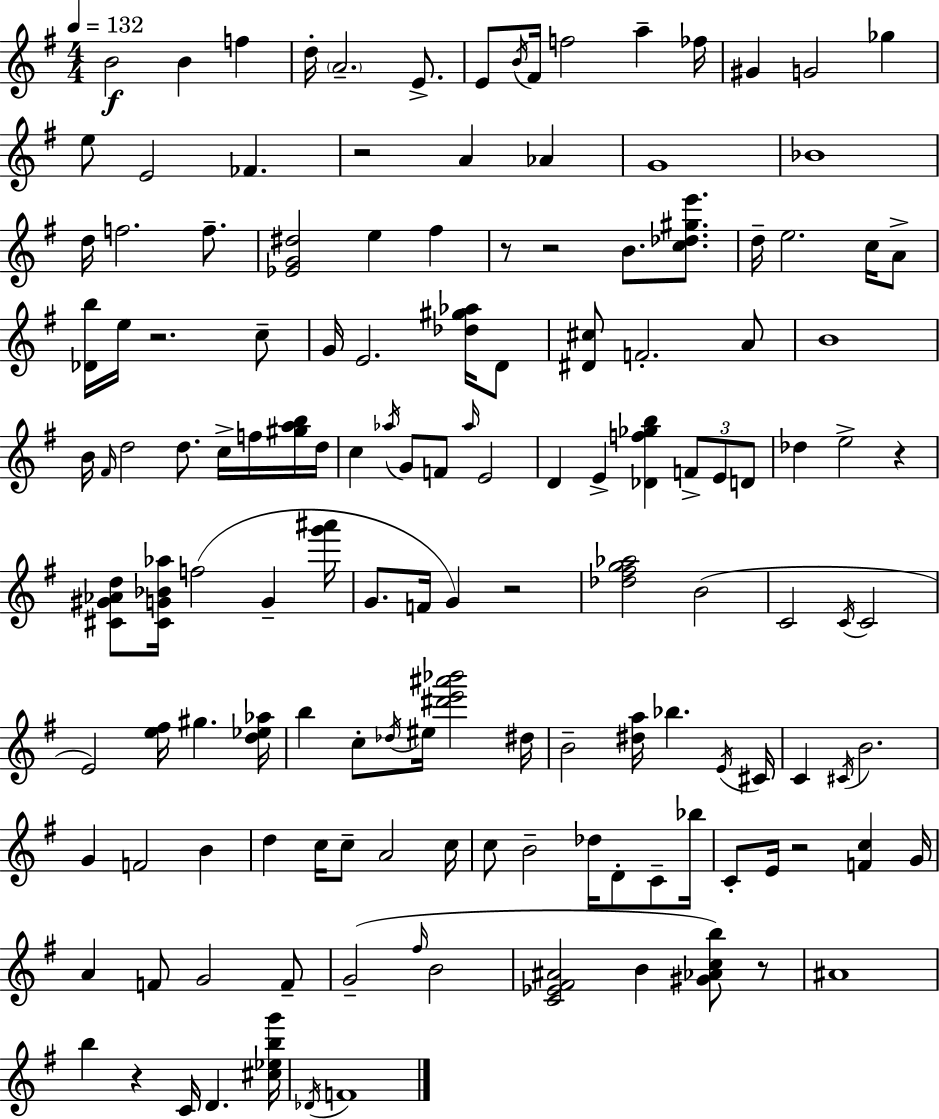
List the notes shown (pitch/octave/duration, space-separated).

B4/h B4/q F5/q D5/s A4/h. E4/e. E4/e {B4/s} F#4/s F5/h A5/q Fb5/s G#4/q G4/h Gb5/q E5/e E4/h Fb4/q. R/h A4/q Ab4/q G4/w Bb4/w D5/s F5/h. F5/e. [Eb4,G4,D#5]/h E5/q F#5/q R/e R/h B4/e. [C5,Db5,G#5,E6]/e. D5/s E5/h. C5/s A4/e [Db4,B5]/s E5/s R/h. C5/e G4/s E4/h. [Db5,G#5,Ab5]/s D4/e [D#4,C#5]/e F4/h. A4/e B4/w B4/s {F#4/s} D5/h D5/e. C5/s F5/s [G#5,A5,B5]/s D5/s C5/q {Ab5/s} G4/e F4/e {Ab5/s} E4/h D4/q E4/q [Db4,F5,Gb5,B5]/q 3(F4/e E4/e D4/e) Db5/q E5/h R/q [C#4,G#4,Ab4,D5]/e [C#4,G4,Bb4,Ab5]/s F5/h G4/q [G6,A#6]/s G4/e. F4/s G4/q R/h [Db5,F#5,G5,Ab5]/h B4/h C4/h {C4/s} C4/h E4/h [E5,F#5]/s G#5/q. [D5,Eb5,Ab5]/s B5/q C5/e {Db5/s} E#5/s [D#6,E6,A#6,Bb6]/h D#5/s B4/h [D#5,A5]/s Bb5/q. {E4/s} C#4/s C4/q {C#4/s} B4/h. G4/q F4/h B4/q D5/q C5/s C5/e A4/h C5/s C5/e B4/h Db5/s D4/e C4/e Bb5/s C4/e E4/s R/h [F4,C5]/q G4/s A4/q F4/e G4/h F4/e G4/h {F#5/s} B4/h [C4,Eb4,F#4,A#4]/h B4/q [G#4,Ab4,C5,B5]/e R/e A#4/w B5/q R/q C4/s D4/q. [C#5,Eb5,B5,G6]/s {Db4/s} F4/w